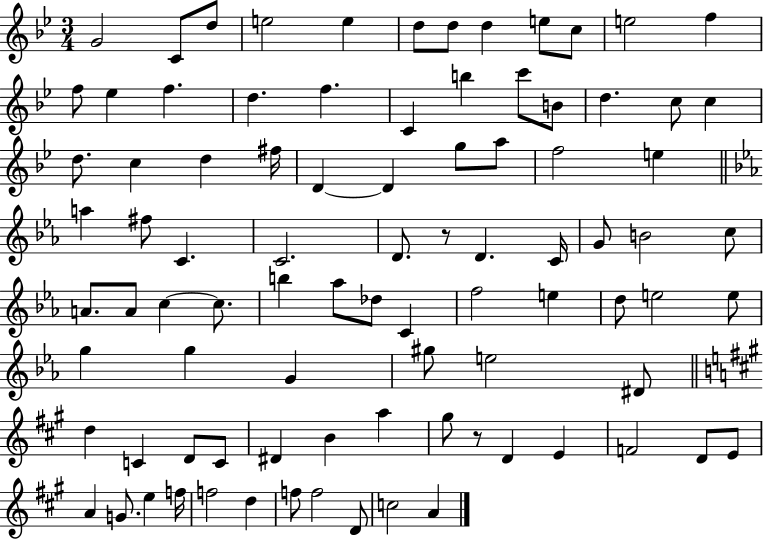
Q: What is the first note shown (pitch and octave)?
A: G4